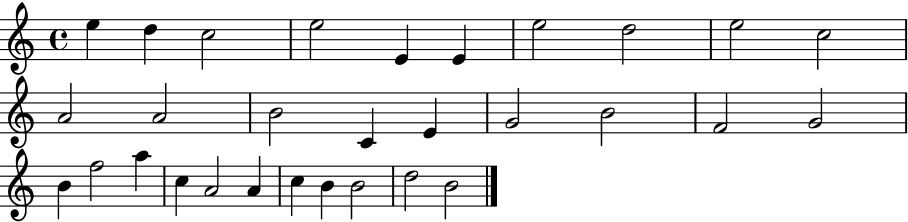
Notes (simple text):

E5/q D5/q C5/h E5/h E4/q E4/q E5/h D5/h E5/h C5/h A4/h A4/h B4/h C4/q E4/q G4/h B4/h F4/h G4/h B4/q F5/h A5/q C5/q A4/h A4/q C5/q B4/q B4/h D5/h B4/h